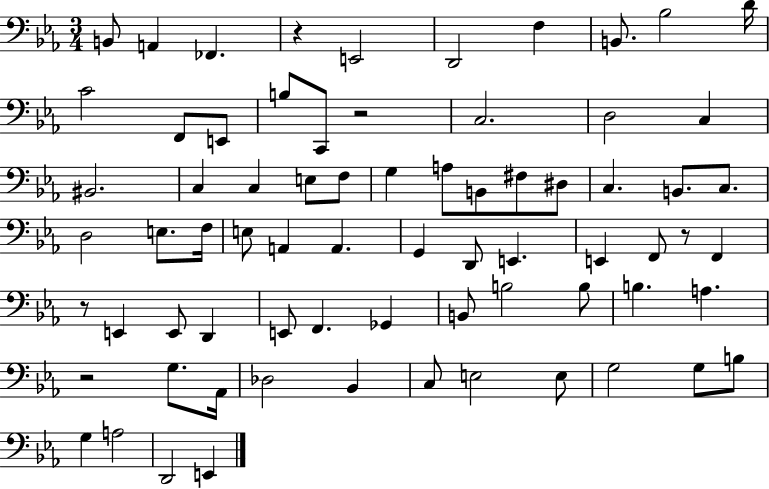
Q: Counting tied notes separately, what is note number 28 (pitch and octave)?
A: C3